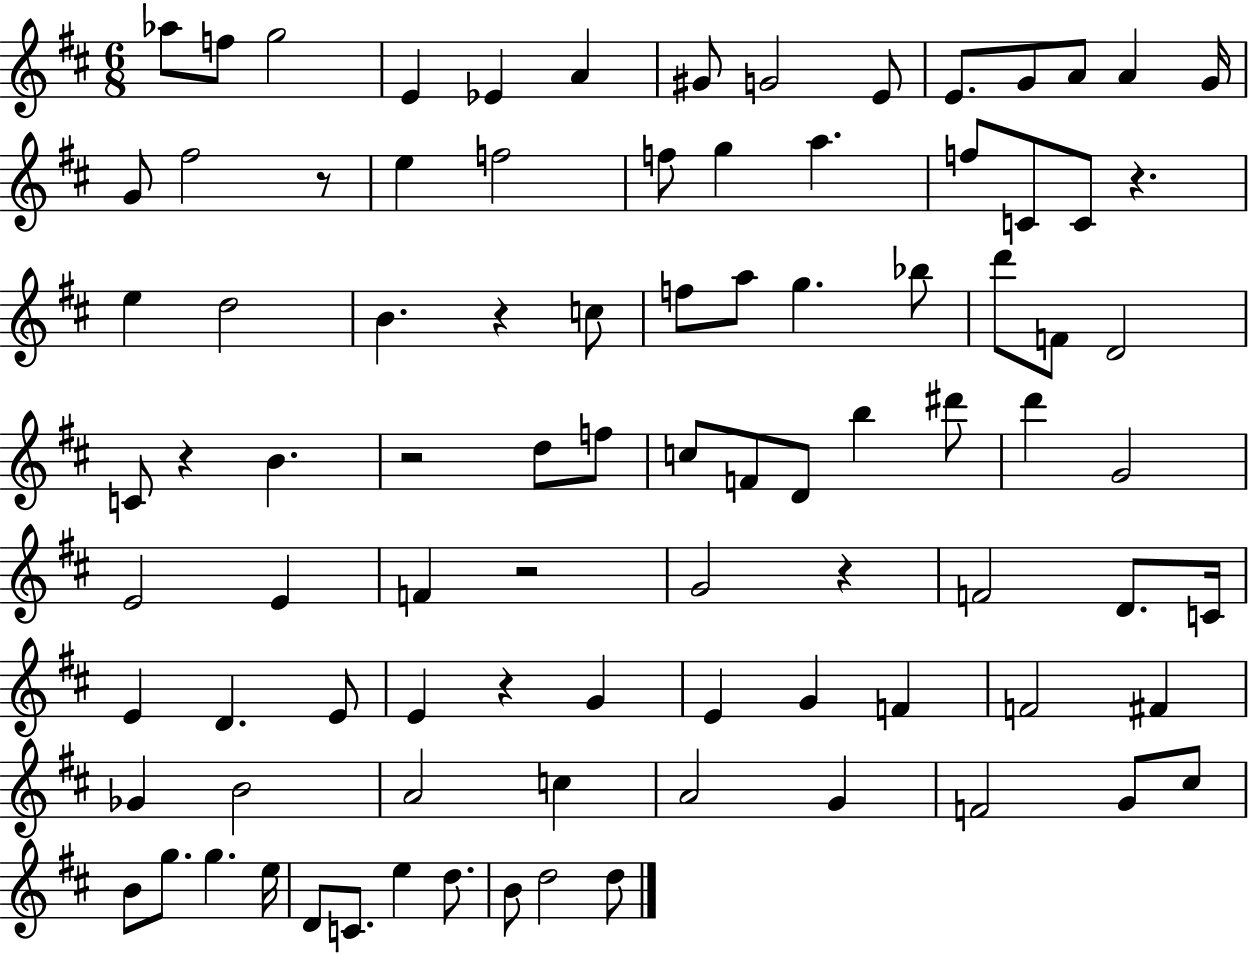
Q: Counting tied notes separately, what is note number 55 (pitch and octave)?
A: D4